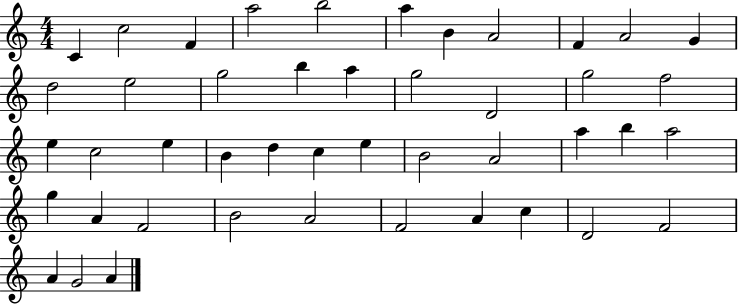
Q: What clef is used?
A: treble